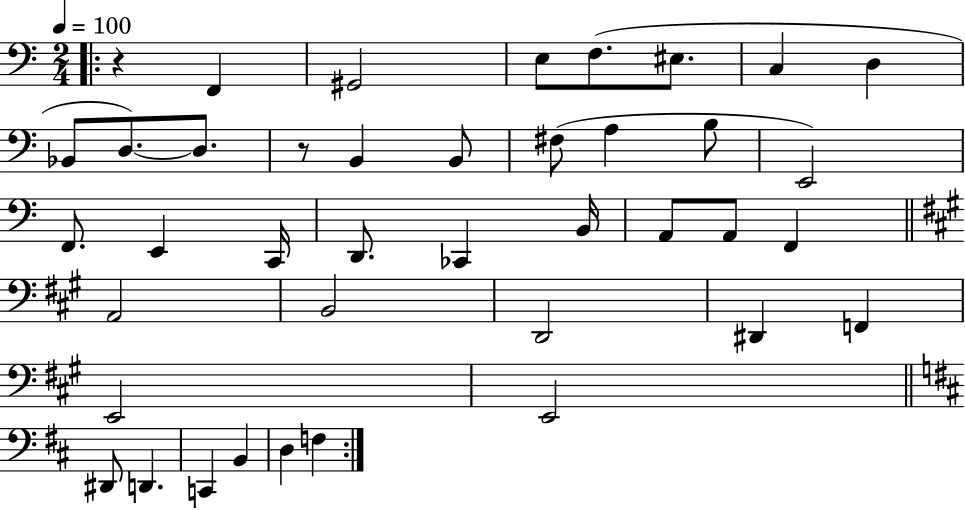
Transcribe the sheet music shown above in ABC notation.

X:1
T:
M:2/4
L:1/8
Q:1/4=100
K:C clef=bass
|: z2 F,,2 | ^G,,4 | E, (F,3/2 ^E,3/2 | C,2 D,2 |
_B,, D,3/2-) D,3/2 | z B,,2 B,, | (^F, A,2 B, | E,,4) |
F,,3/2 E,,2 C,,/2 | D,,3/2 _C,,2 B,,/2 | A,, A,, F,,2 ||
K:A clef=bass
A,,4 | B,,4 | D,,4 | ^D,,2 =F,,2 |
E,,4 | E,,4 ||
K:Bm clef=bass
^D,, =D,,3 | =C,,2 B,,2 | D,2 =F,2 :|